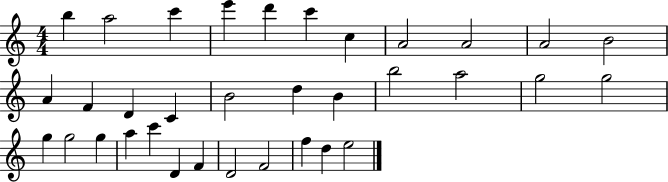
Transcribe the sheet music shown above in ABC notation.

X:1
T:
M:4/4
L:1/8
K:C
b2 a4 c'2 | e'2 d'2 c'2 c2 | A4 A4 | A4 B4 |
A2 F2 D2 C2 | B4 d2 B2 | b4 a4 | g4 g4 |
g2 g4 g2 | a2 c'2 D2 F2 | D4 F4 | f2 d2 e4 |]